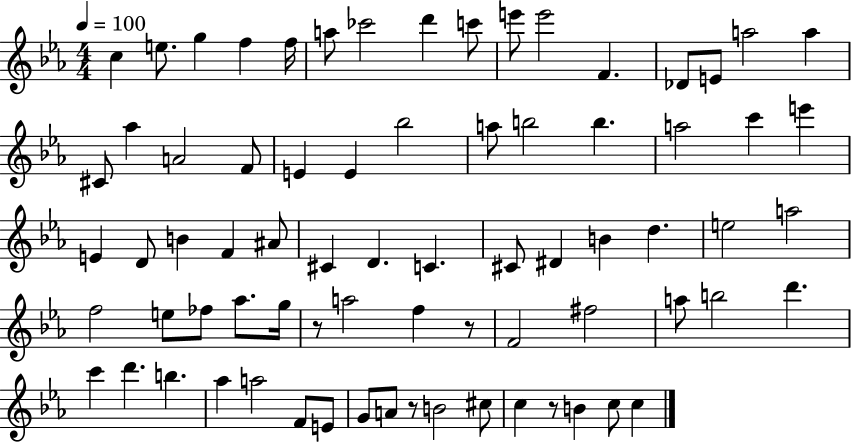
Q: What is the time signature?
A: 4/4